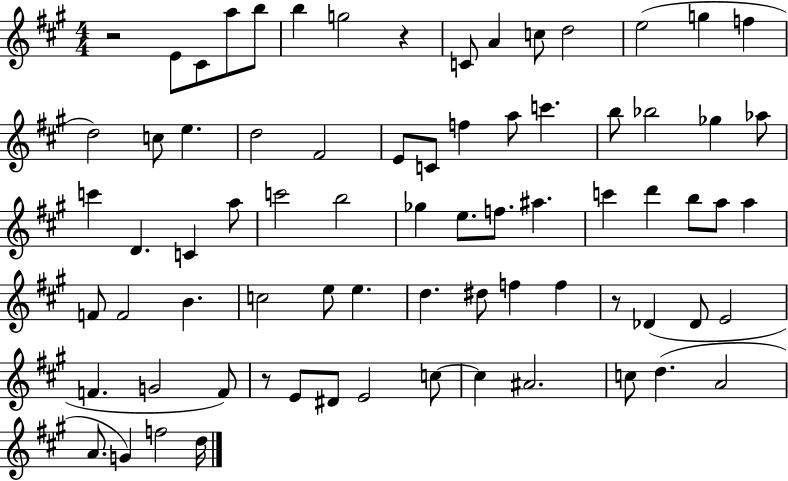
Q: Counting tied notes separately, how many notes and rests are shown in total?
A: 75